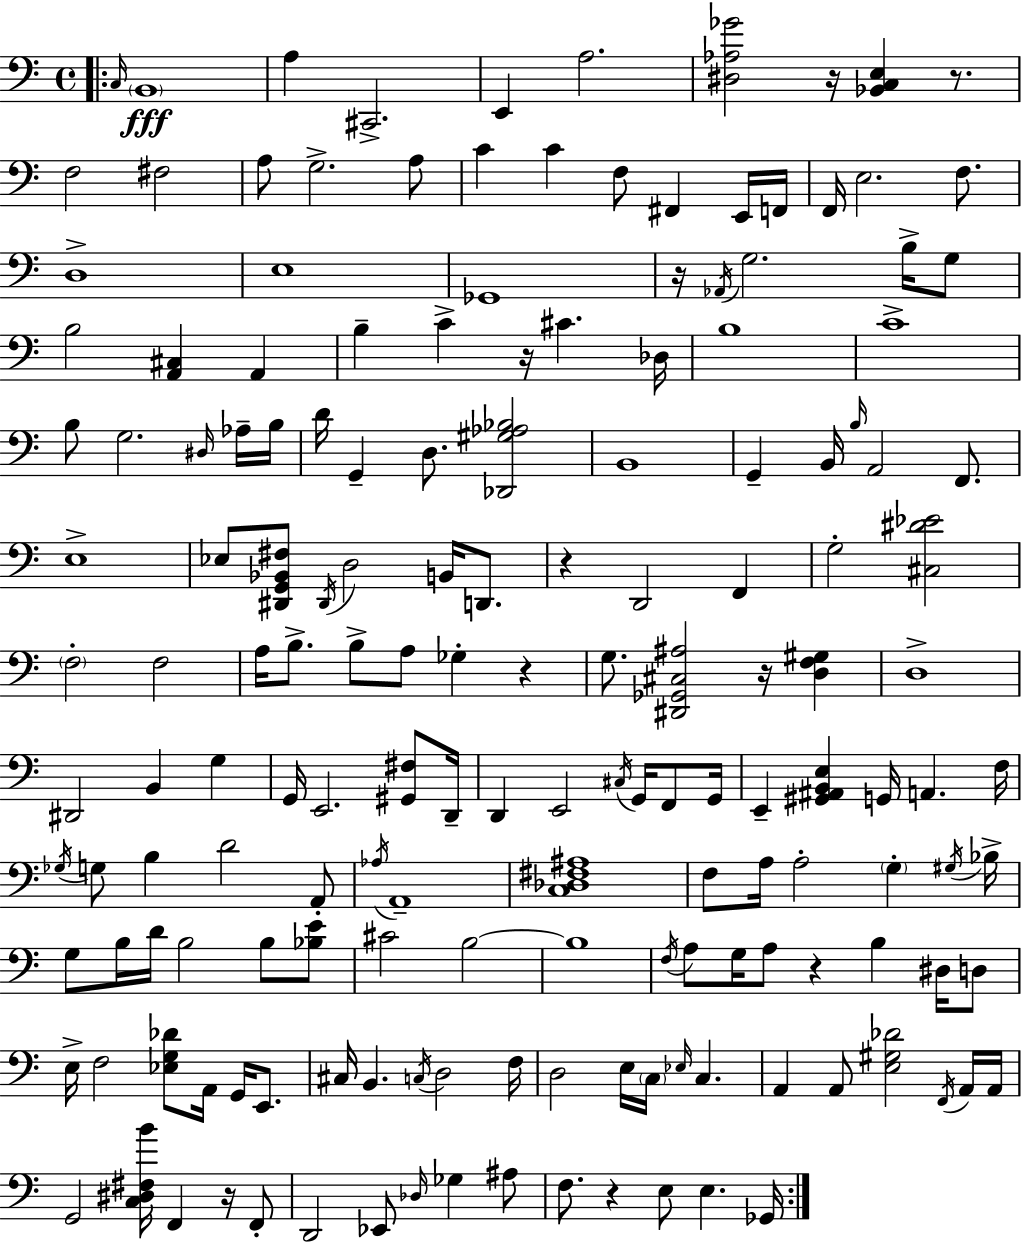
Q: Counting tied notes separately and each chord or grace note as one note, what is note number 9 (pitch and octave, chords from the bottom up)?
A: F3